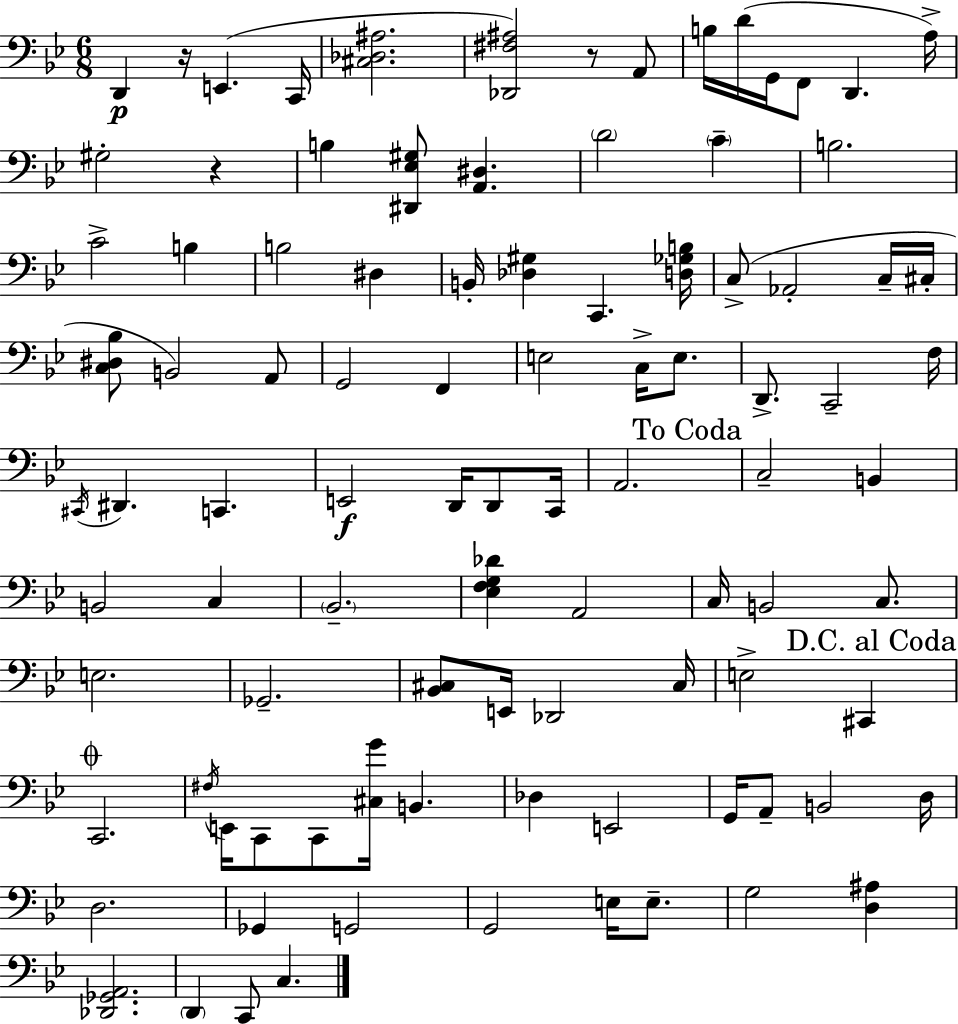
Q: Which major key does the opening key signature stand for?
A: Bb major